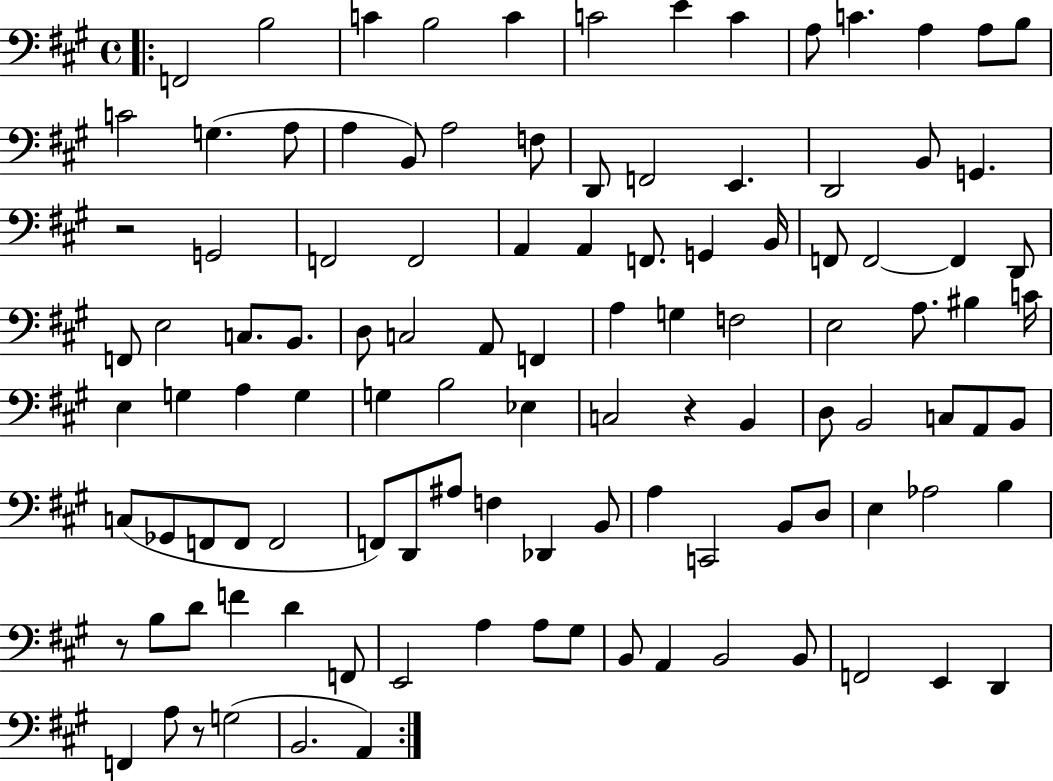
X:1
T:
M:C
L:1/8
K:A clef=bass
|: =F,,4 B,4 | =C2 B,4 =C2 | =C4 E2 =C2 | A, =C3 A,2 A, B, |
=C4 (=G,3 A, | A,2 B,,) A,4 =F, | D,, =F,,4 E,,3 | D,,4 B,, =G,,3 |
z4 =G,,4 | =F,,4 =F,,4 | A,,2 A,,2 =F,,3/2 =G,,2 B,,/2 | =F,, =F,,4- =F,,2 D,, |
=F,, E,4 =C,3/2 B,,3/2 | D, =C,4 A,, =F,,2 | A,2 =G,2 =F,4 | E,4 A,3/2 ^B,2 =C/2 |
E,2 =G,2 A,2 =G,2 | =G,2 B,4 _E,2 | =C,4 z2 B,,2 | D, B,,4 =C, A,, B,, |
(=C, _G,, =F,, =F,, =F,,4 | =F,,) D,, ^A, =F,2 _D,,2 B,, | A,2 =C,,4 B,, D, | E,2 _A,4 B,2 |
z B, D =F2 D2 =F,, | E,,4 A,2 A, G, | B,, A,,2 B,,4 B,, | =F,,4 E,,2 D,,2 |
=F,,2 A, z (=G,4 | B,,6 A,,2) :|